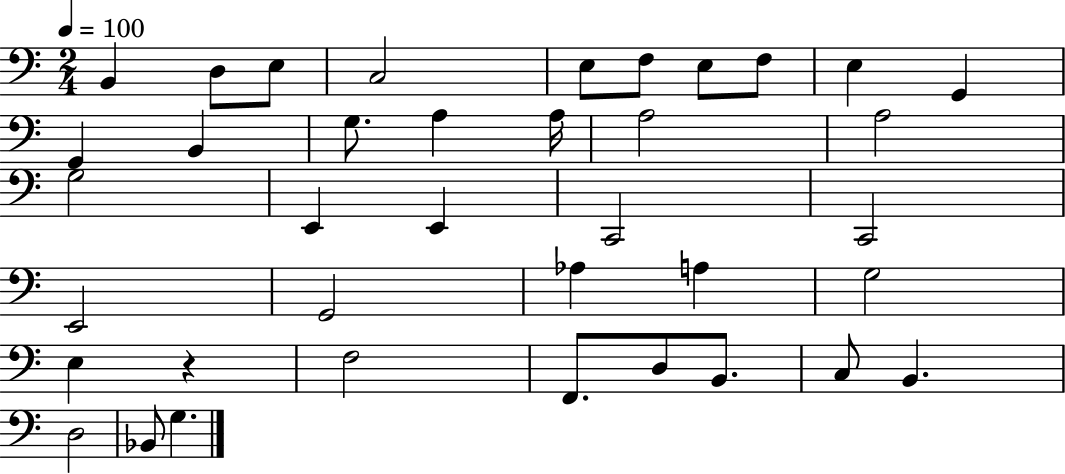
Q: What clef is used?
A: bass